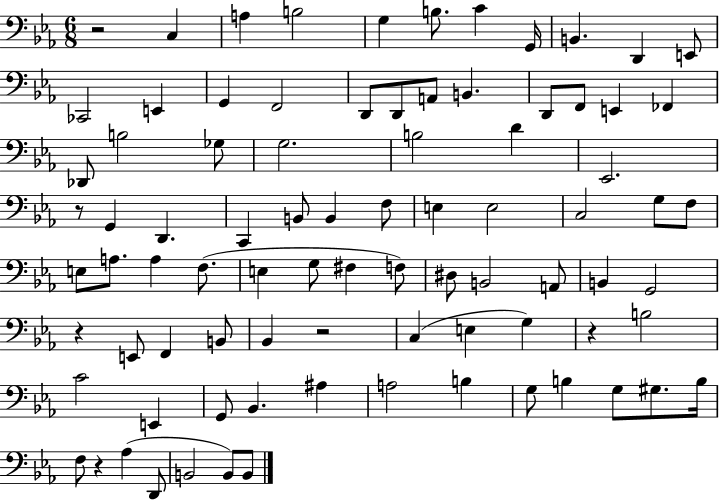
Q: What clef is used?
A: bass